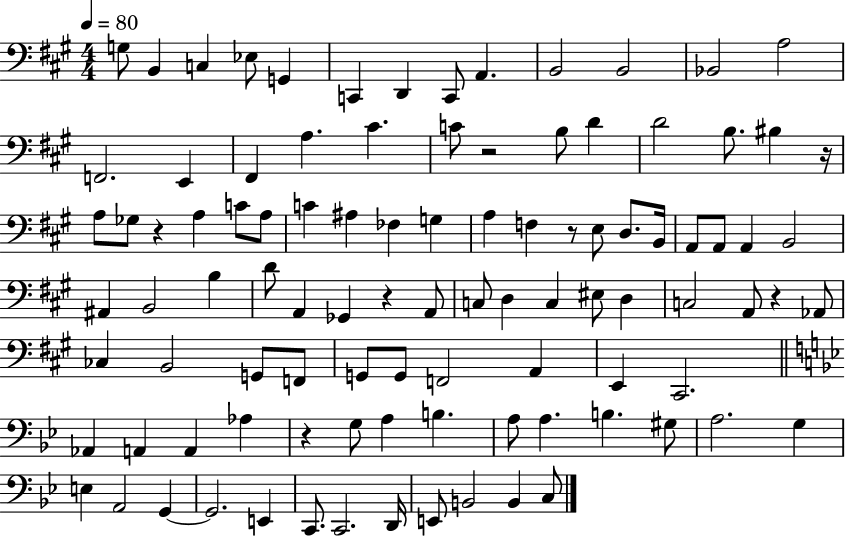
G3/e B2/q C3/q Eb3/e G2/q C2/q D2/q C2/e A2/q. B2/h B2/h Bb2/h A3/h F2/h. E2/q F#2/q A3/q. C#4/q. C4/e R/h B3/e D4/q D4/h B3/e. B#3/q R/s A3/e Gb3/e R/q A3/q C4/e A3/e C4/q A#3/q Fb3/q G3/q A3/q F3/q R/e E3/e D3/e. B2/s A2/e A2/e A2/q B2/h A#2/q B2/h B3/q D4/e A2/q Gb2/q R/q A2/e C3/e D3/q C3/q E#3/e D3/q C3/h A2/e R/q Ab2/e Cb3/q B2/h G2/e F2/e G2/e G2/e F2/h A2/q E2/q C#2/h. Ab2/q A2/q A2/q Ab3/q R/q G3/e A3/q B3/q. A3/e A3/q. B3/q. G#3/e A3/h. G3/q E3/q A2/h G2/q G2/h. E2/q C2/e. C2/h. D2/s E2/e B2/h B2/q C3/e